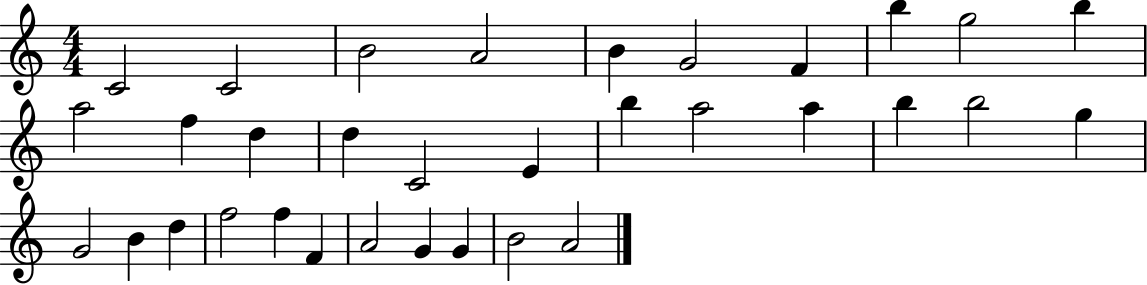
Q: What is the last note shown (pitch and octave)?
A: A4